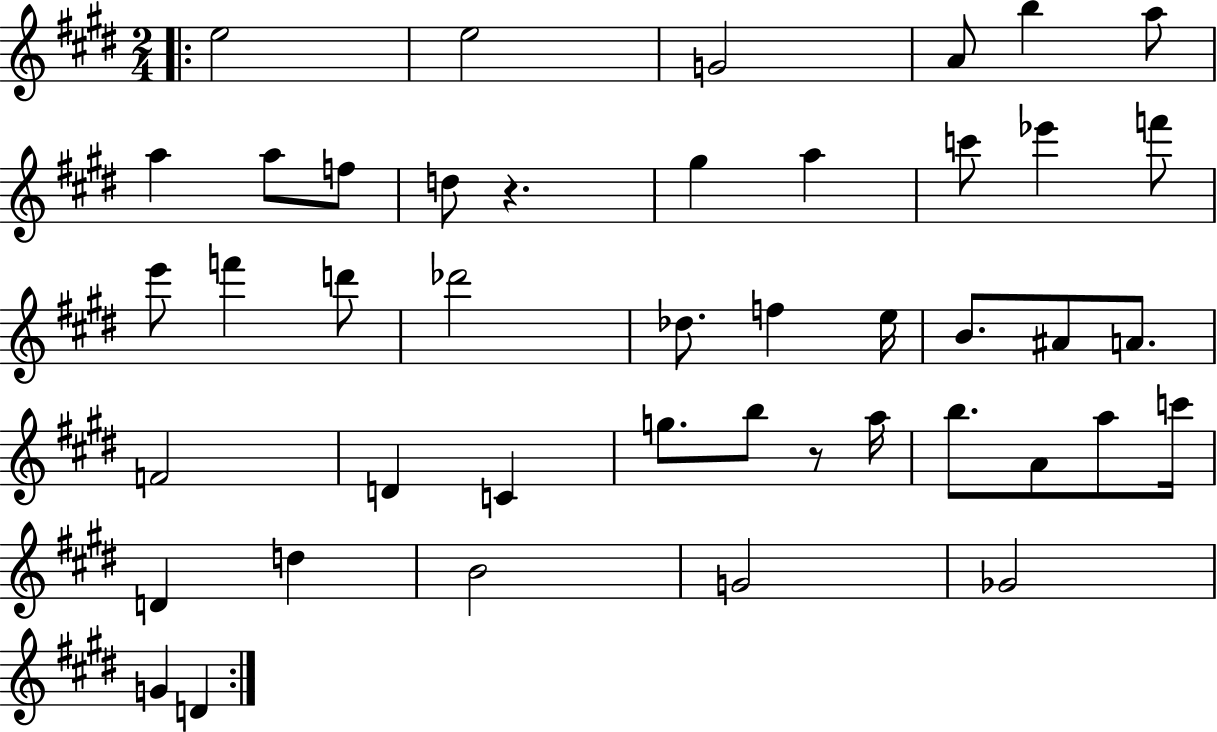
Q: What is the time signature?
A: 2/4